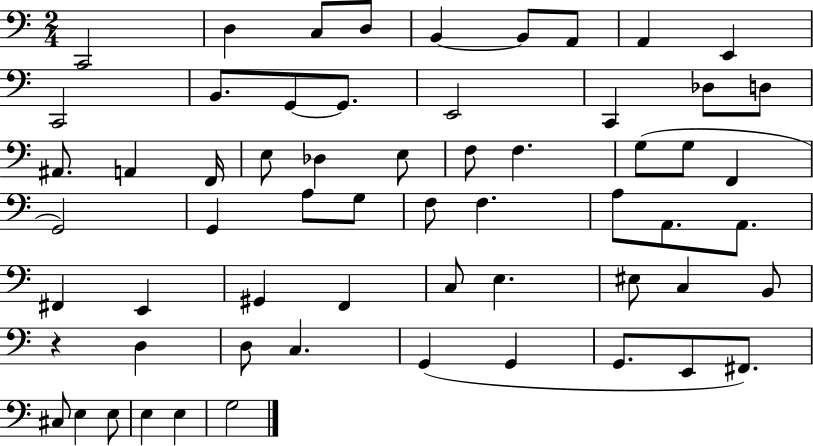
C2/h D3/q C3/e D3/e B2/q B2/e A2/e A2/q E2/q C2/h B2/e. G2/e G2/e. E2/h C2/q Db3/e D3/e A#2/e. A2/q F2/s E3/e Db3/q E3/e F3/e F3/q. G3/e G3/e F2/q G2/h G2/q A3/e G3/e F3/e F3/q. A3/e A2/e. A2/e. F#2/q E2/q G#2/q F2/q C3/e E3/q. E#3/e C3/q B2/e R/q D3/q D3/e C3/q. G2/q G2/q G2/e. E2/e F#2/e. C#3/e E3/q E3/e E3/q E3/q G3/h